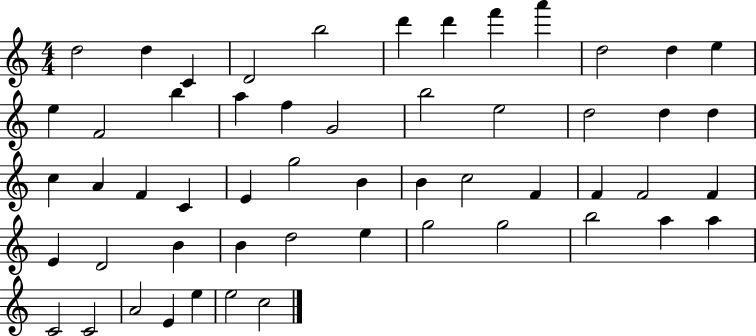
{
  \clef treble
  \numericTimeSignature
  \time 4/4
  \key c \major
  d''2 d''4 c'4 | d'2 b''2 | d'''4 d'''4 f'''4 a'''4 | d''2 d''4 e''4 | \break e''4 f'2 b''4 | a''4 f''4 g'2 | b''2 e''2 | d''2 d''4 d''4 | \break c''4 a'4 f'4 c'4 | e'4 g''2 b'4 | b'4 c''2 f'4 | f'4 f'2 f'4 | \break e'4 d'2 b'4 | b'4 d''2 e''4 | g''2 g''2 | b''2 a''4 a''4 | \break c'2 c'2 | a'2 e'4 e''4 | e''2 c''2 | \bar "|."
}